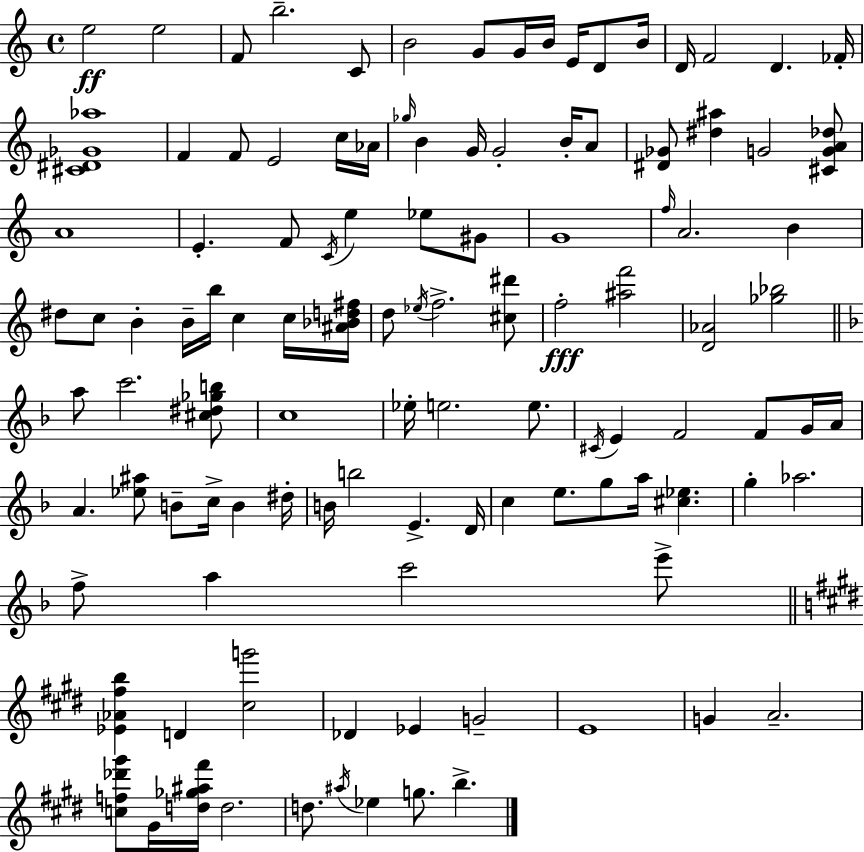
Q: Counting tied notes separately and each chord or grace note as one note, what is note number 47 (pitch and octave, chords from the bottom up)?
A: B4